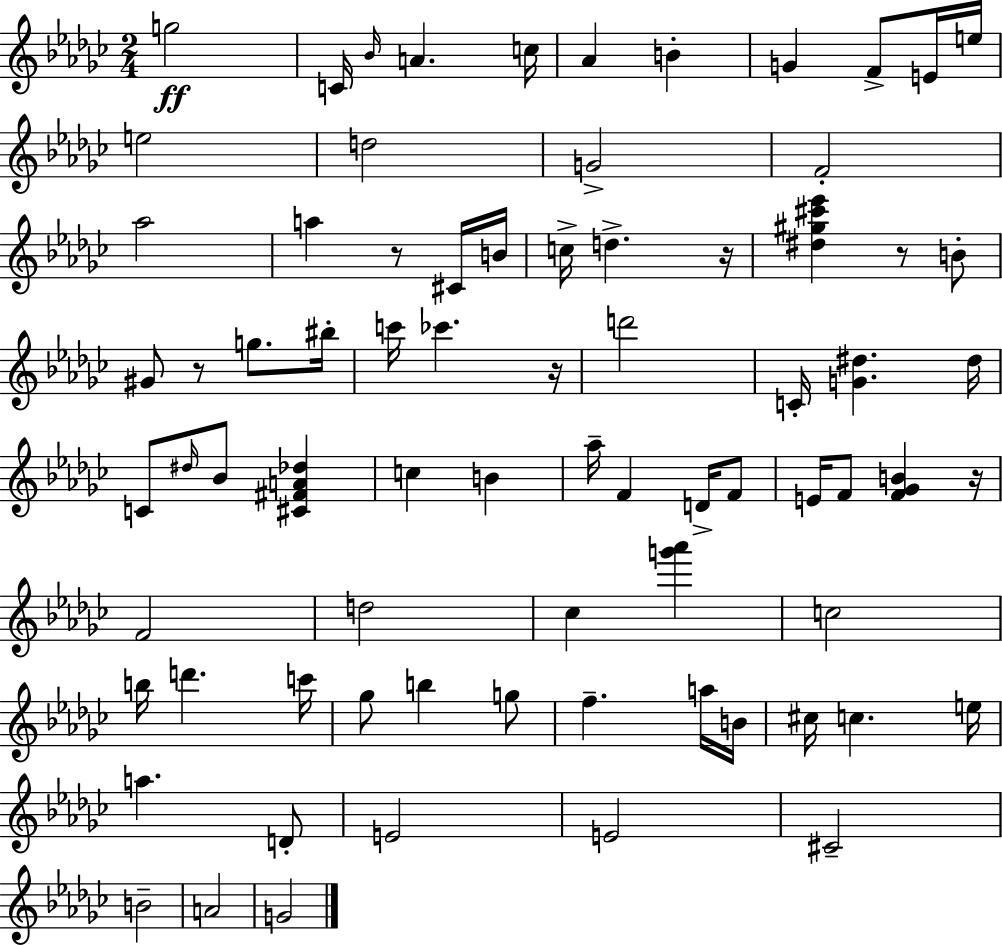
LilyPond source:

{
  \clef treble
  \numericTimeSignature
  \time 2/4
  \key ees \minor
  g''2\ff | c'16 \grace { bes'16 } a'4. c''16 | aes'4 b'4-. | g'4 f'8-> e'16 e''16 | \break e''2 | d''2 | g'2-> | f'2-. | \break aes''2 | a''4 r8 cis'16 b'16 | c''16-> d''4.-> r16 | <dis'' gis'' cis''' ees'''>4 r8 b'8-. | \break gis'8 r8 g''8. bis''16-. | c'''16 ces'''4. r16 | d'''2 | c'16-. <g' dis''>4. dis''16 | \break c'8 \grace { dis''16 } bes'8 <cis' fis' a' des''>4 | c''4 b'4 | aes''16-- f'4 d'16-> f'8 | e'16 f'8 <f' ges' b'>4 r16 | \break f'2 | d''2 | ces''4 <g''' aes'''>4 | c''2 | \break b''16 d'''4. c'''16 | ges''8 b''4 g''8 | f''4.-- a''16 b'16 | cis''16 c''4. e''16 | \break a''4. d'8-. | e'2 | e'2 | cis'2-- | \break b'2-- | a'2 | g'2 | \bar "|."
}